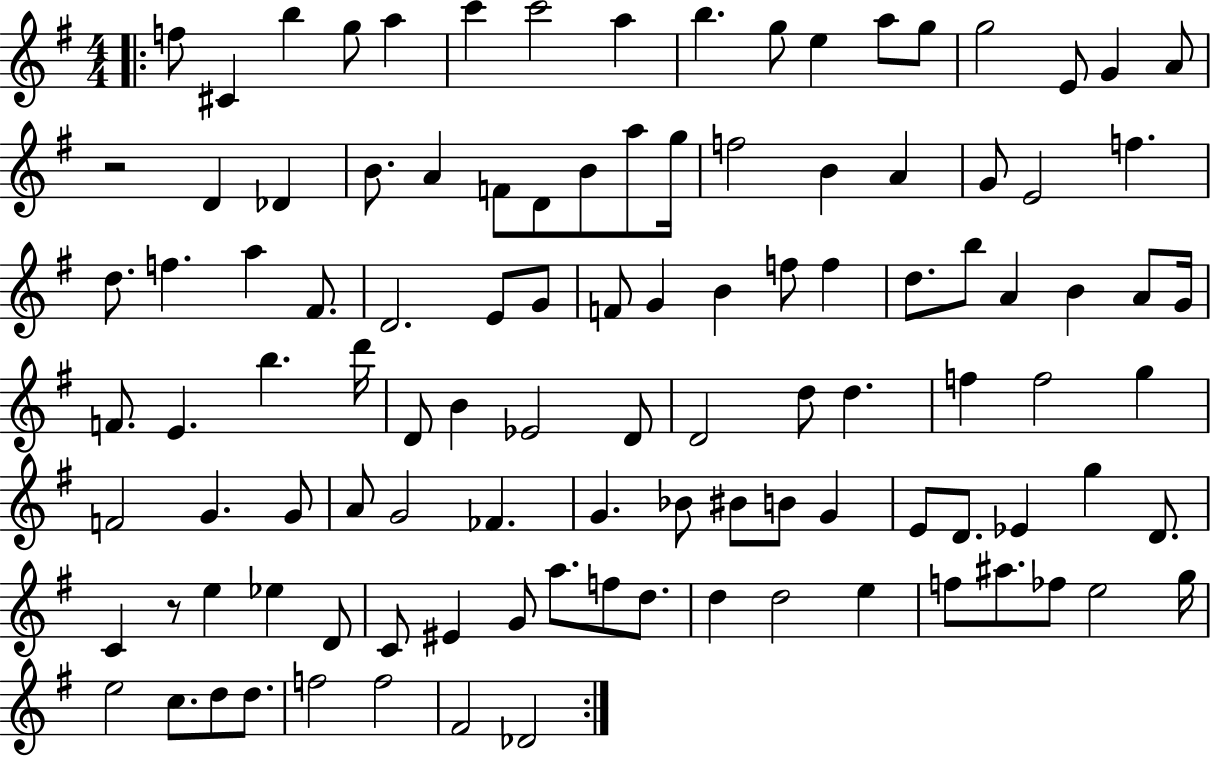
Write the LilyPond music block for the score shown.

{
  \clef treble
  \numericTimeSignature
  \time 4/4
  \key g \major
  \repeat volta 2 { \bar ".|:" f''8 cis'4 b''4 g''8 a''4 | c'''4 c'''2 a''4 | b''4. g''8 e''4 a''8 g''8 | g''2 e'8 g'4 a'8 | \break r2 d'4 des'4 | b'8. a'4 f'8 d'8 b'8 a''8 g''16 | f''2 b'4 a'4 | g'8 e'2 f''4. | \break d''8. f''4. a''4 fis'8. | d'2. e'8 g'8 | f'8 g'4 b'4 f''8 f''4 | d''8. b''8 a'4 b'4 a'8 g'16 | \break f'8. e'4. b''4. d'''16 | d'8 b'4 ees'2 d'8 | d'2 d''8 d''4. | f''4 f''2 g''4 | \break f'2 g'4. g'8 | a'8 g'2 fes'4. | g'4. bes'8 bis'8 b'8 g'4 | e'8 d'8. ees'4 g''4 d'8. | \break c'4 r8 e''4 ees''4 d'8 | c'8 eis'4 g'8 a''8. f''8 d''8. | d''4 d''2 e''4 | f''8 ais''8. fes''8 e''2 g''16 | \break e''2 c''8. d''8 d''8. | f''2 f''2 | fis'2 des'2 | }
}